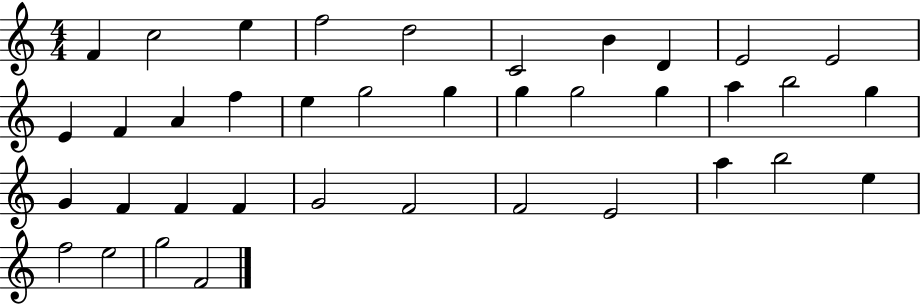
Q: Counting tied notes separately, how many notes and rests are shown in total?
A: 38